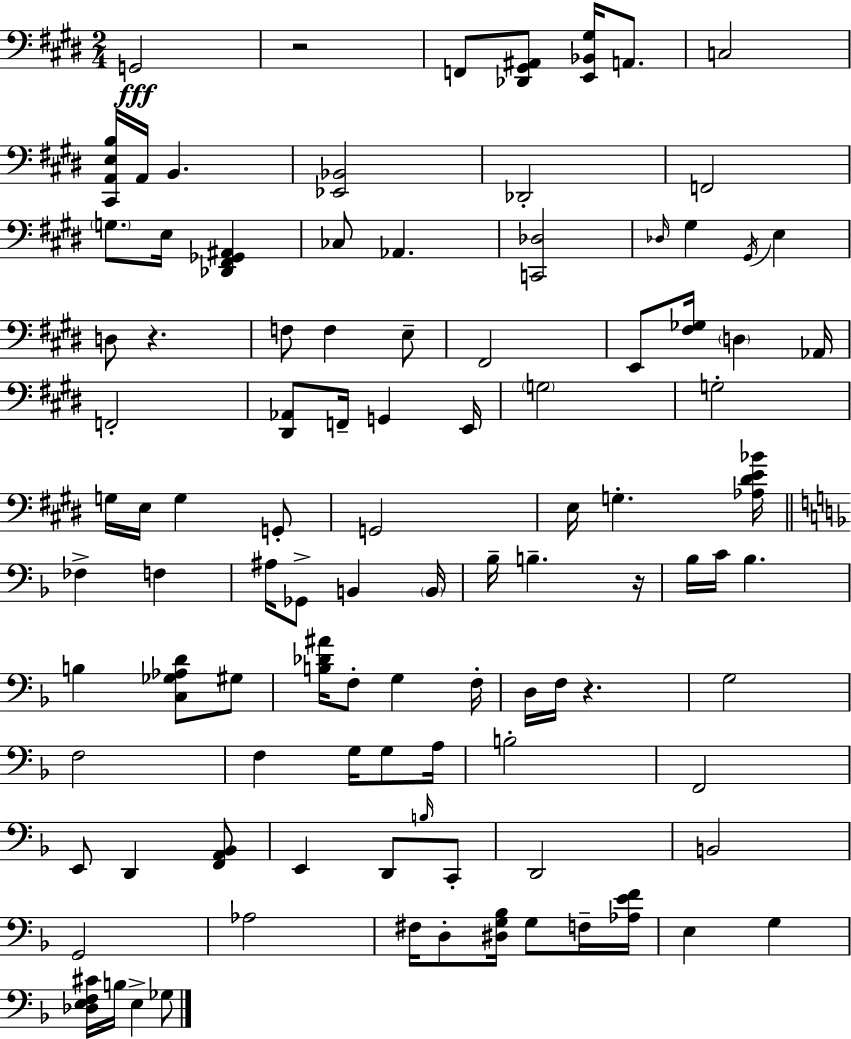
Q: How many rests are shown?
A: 4